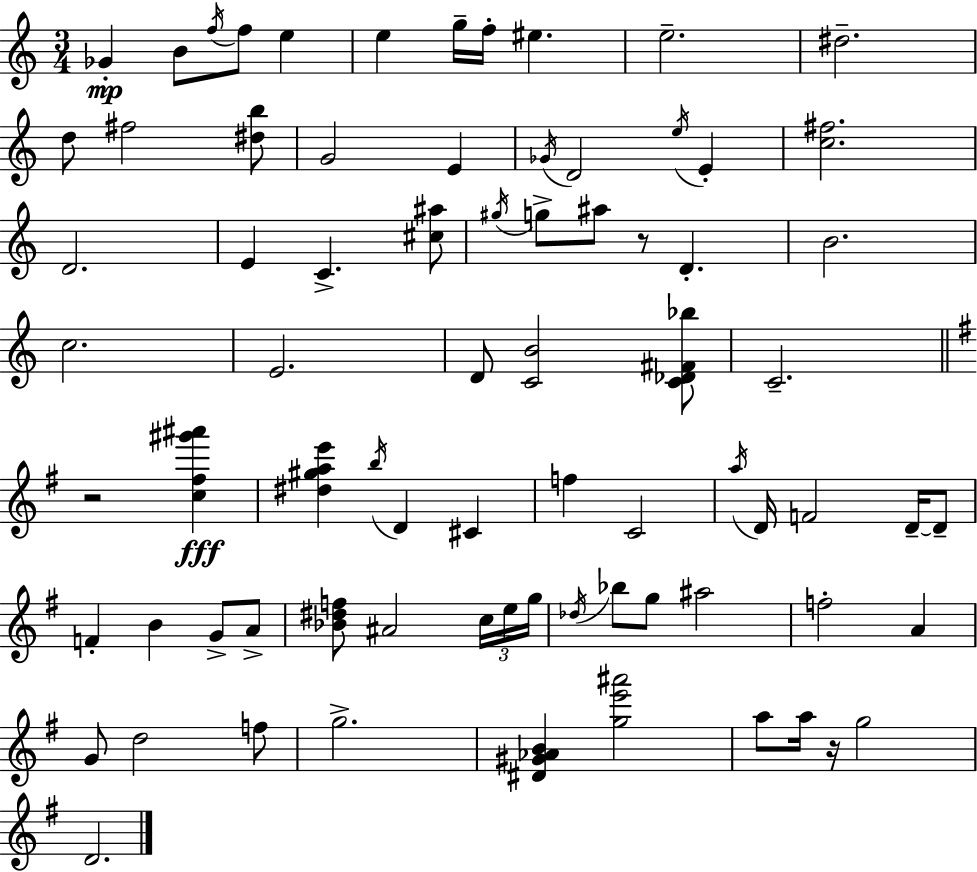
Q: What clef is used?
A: treble